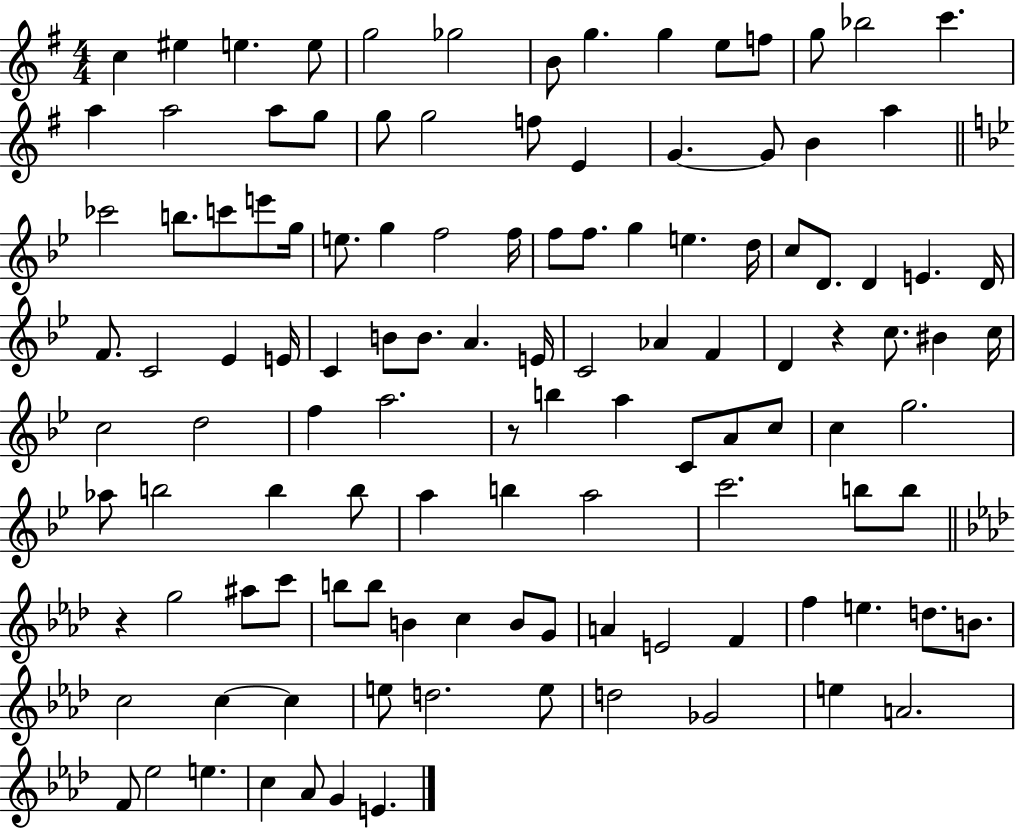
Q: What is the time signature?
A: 4/4